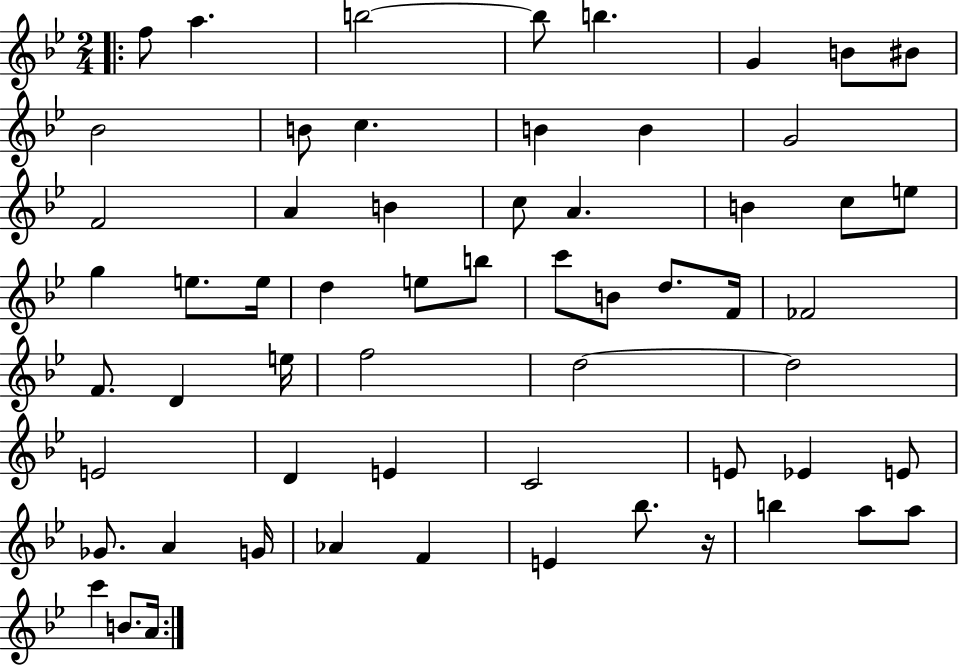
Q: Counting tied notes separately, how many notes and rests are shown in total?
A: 60